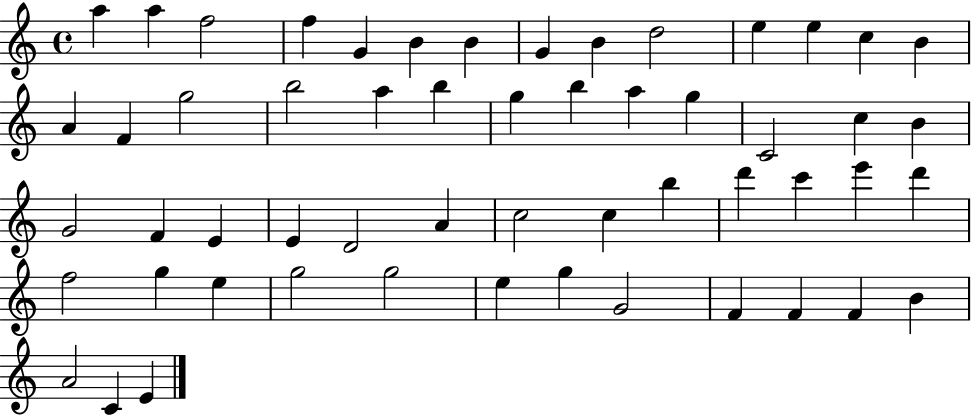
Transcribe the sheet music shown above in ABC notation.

X:1
T:
M:C
L:1/8
K:C
a2 a2 f4 | f2 G2 B2 B2 | G2 B2 d4 | e2 e2 c2 B2 |
A2 F2 g4 | b4 a2 b2 | g2 b2 a2 g2 | C4 c2 B2 |
G4 F2 E2 | E2 D4 A2 | c4 c2 b2 | d'2 c'2 e'2 d'2 |
f4 g2 e2 | g4 g4 | e2 g2 G4 | F2 F2 F2 B2 |
A4 C2 E2 |]